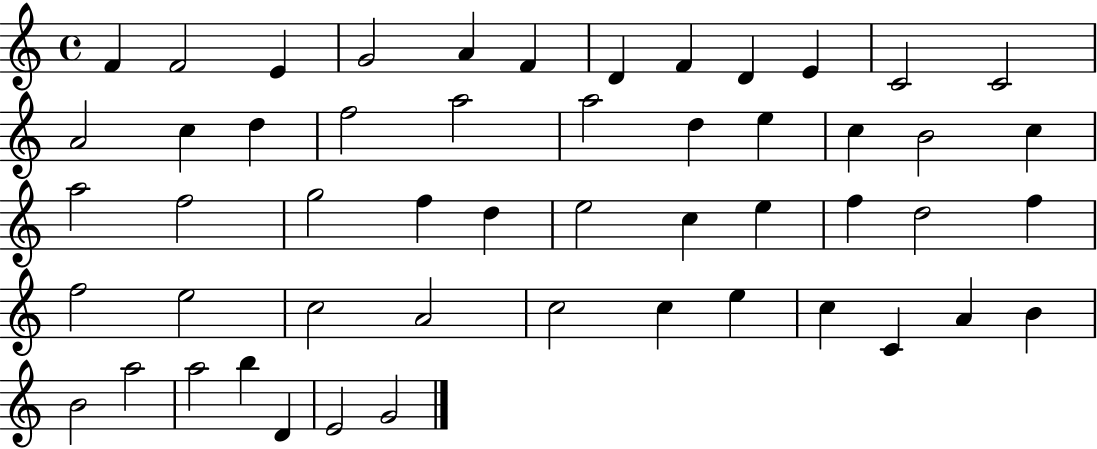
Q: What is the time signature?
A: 4/4